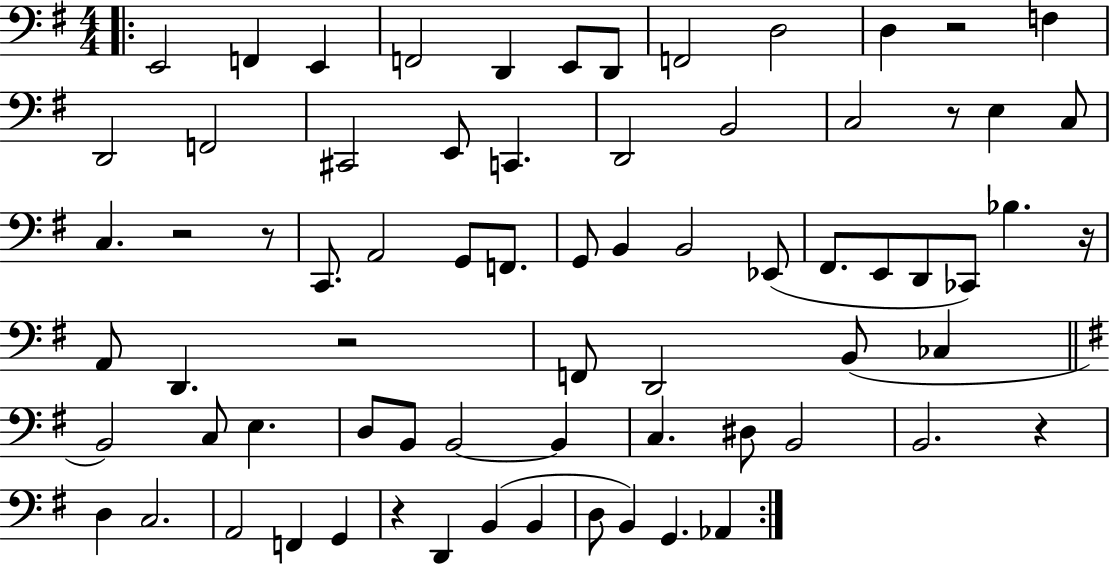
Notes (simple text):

E2/h F2/q E2/q F2/h D2/q E2/e D2/e F2/h D3/h D3/q R/h F3/q D2/h F2/h C#2/h E2/e C2/q. D2/h B2/h C3/h R/e E3/q C3/e C3/q. R/h R/e C2/e. A2/h G2/e F2/e. G2/e B2/q B2/h Eb2/e F#2/e. E2/e D2/e Cb2/e Bb3/q. R/s A2/e D2/q. R/h F2/e D2/h B2/e Cb3/q B2/h C3/e E3/q. D3/e B2/e B2/h B2/q C3/q. D#3/e B2/h B2/h. R/q D3/q C3/h. A2/h F2/q G2/q R/q D2/q B2/q B2/q D3/e B2/q G2/q. Ab2/q